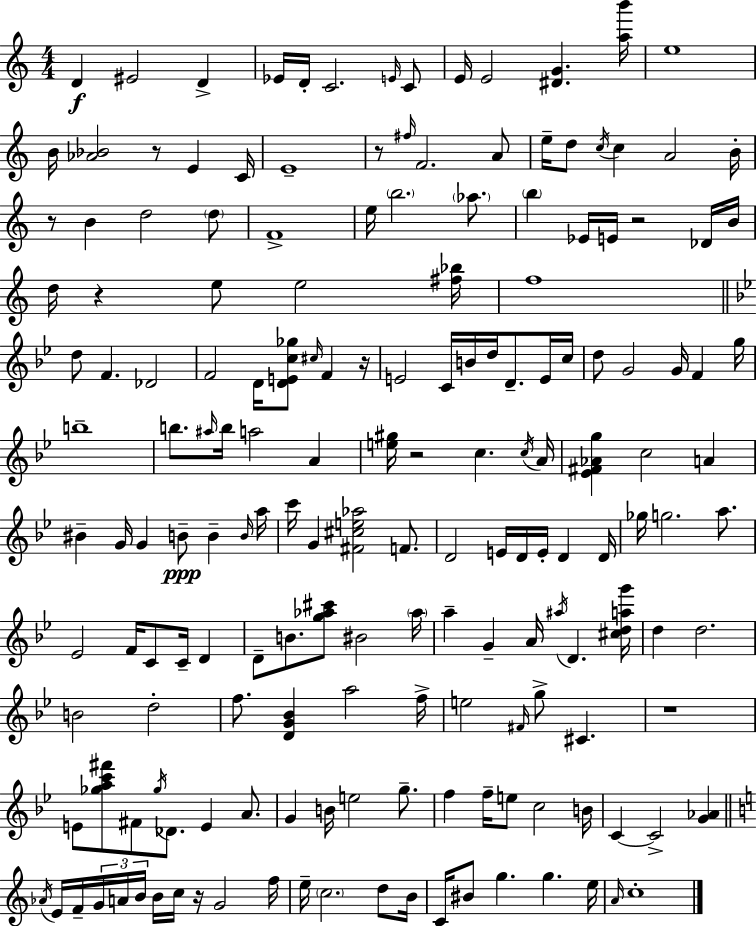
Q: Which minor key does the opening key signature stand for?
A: A minor